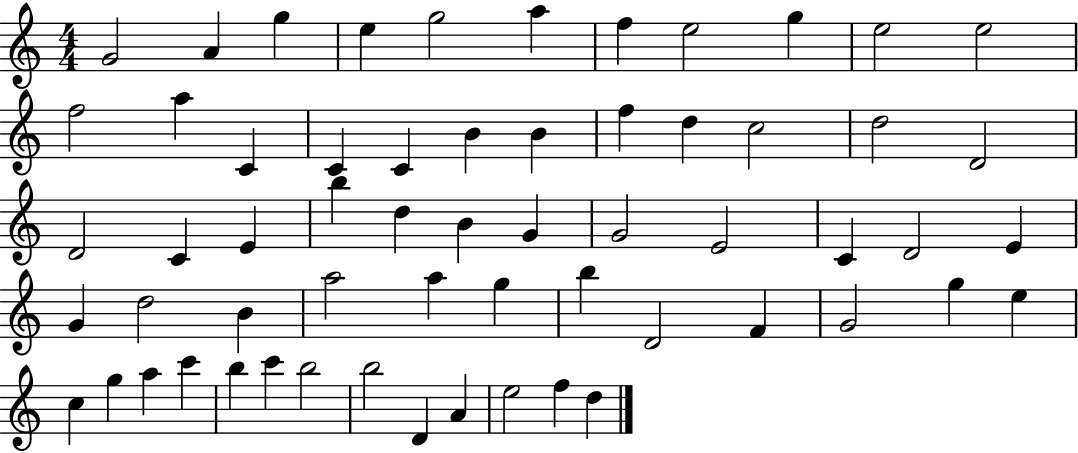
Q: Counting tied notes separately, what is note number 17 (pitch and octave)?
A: B4